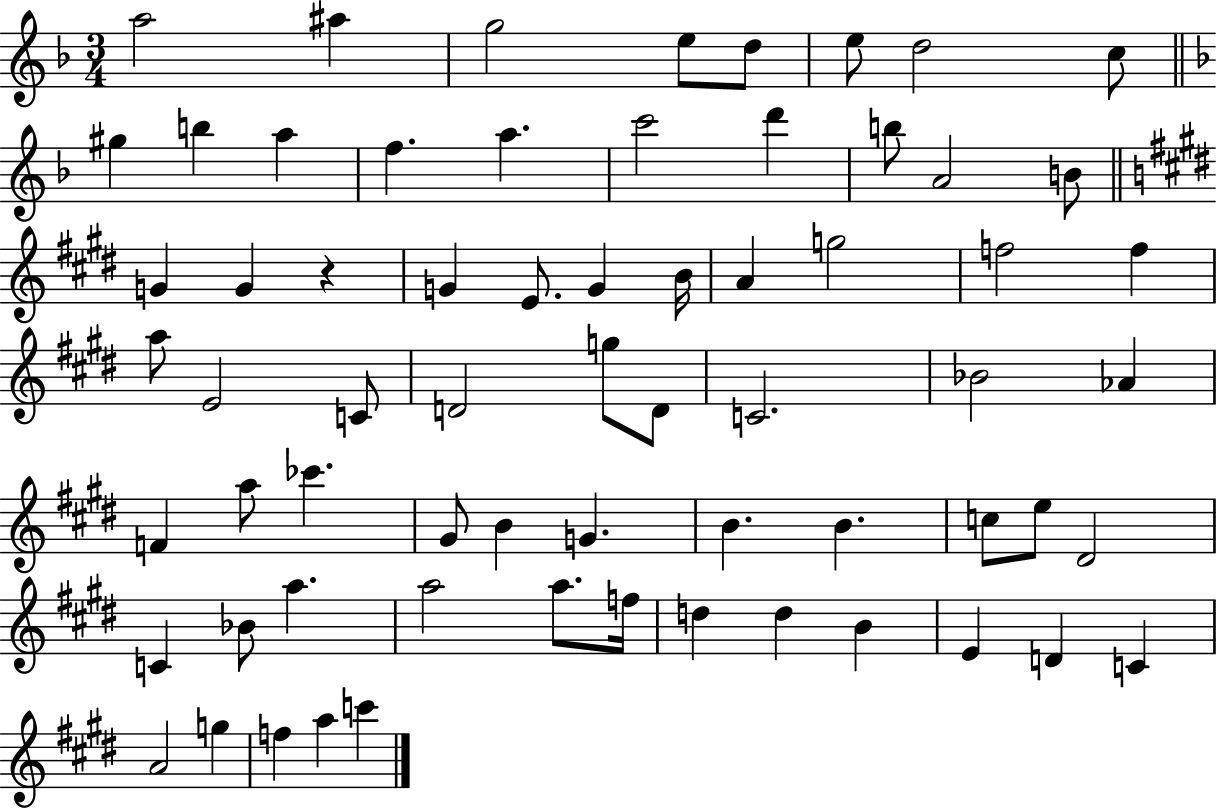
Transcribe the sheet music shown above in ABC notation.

X:1
T:
M:3/4
L:1/8
K:F
a4 ^a2 | g4 e d | e d4 c ||
K:F
^g2 =b2 a2 | f3 a3 | c'4 d'2 | =b A4 =B ||
K:E
=G2 =G2 z2 | =G2 E3/2 =G2 B/2 | A2 =g4 | =f4 =f2 |
a E4 =C | =D4 =g =D | =C6 | _B4 _A2 |
=F2 a _c'3 | G B2 =G3 | B3 B3 | =c e D4 |
=C2 _B a3 | a4 a3/2 =f/2 | =d2 =d2 B2 | E2 =D2 =C2 |
A4 =g2 | =f2 a2 =c'2 |]